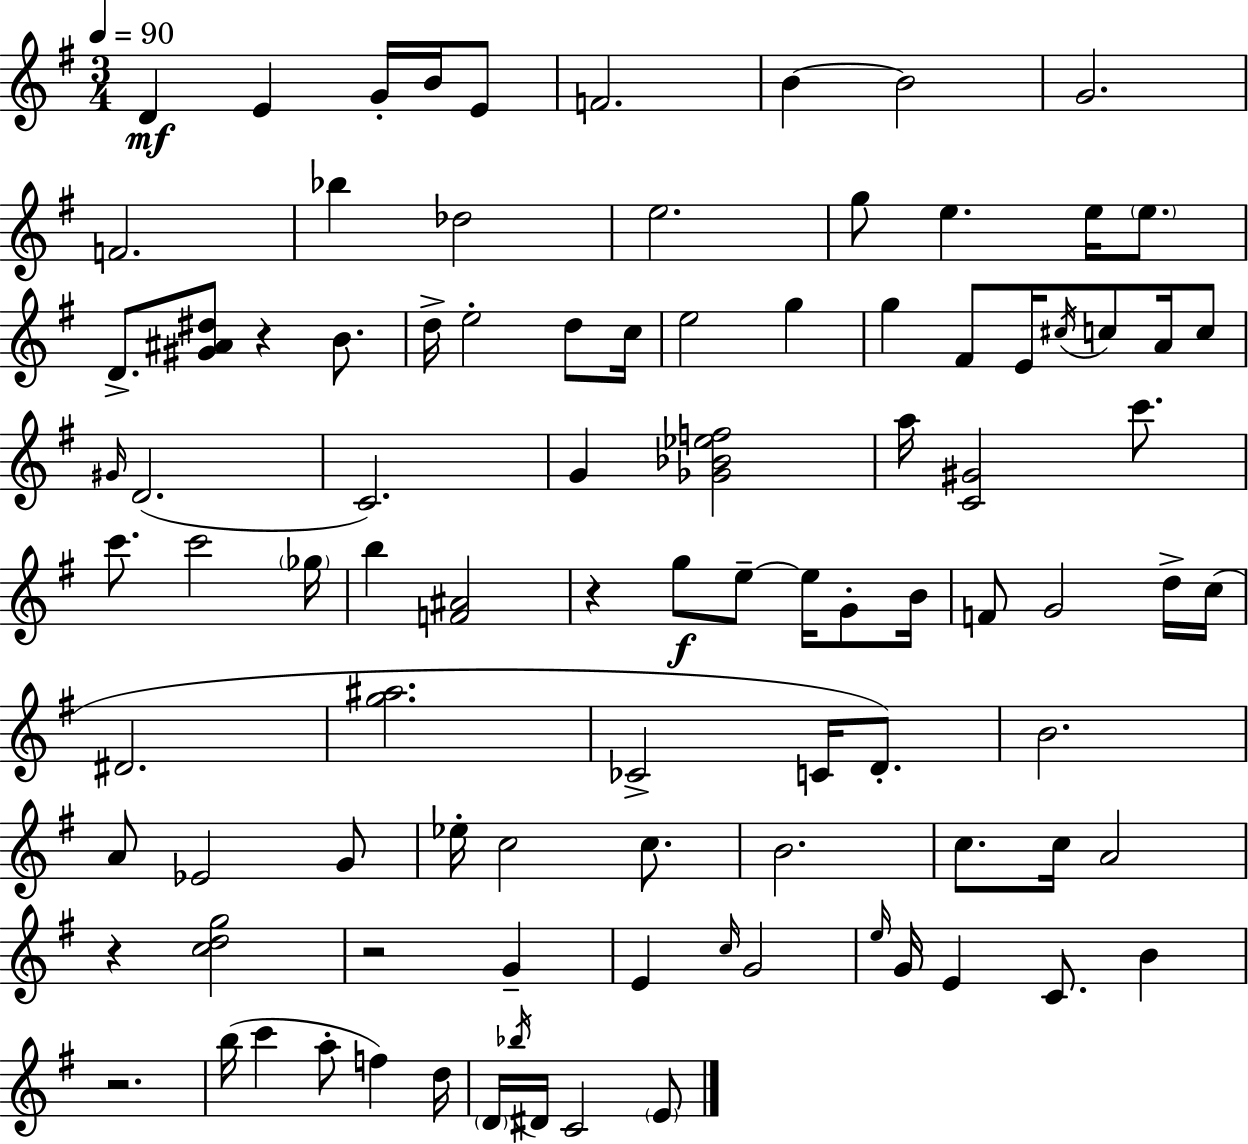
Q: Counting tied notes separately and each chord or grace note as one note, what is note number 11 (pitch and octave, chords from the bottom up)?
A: Bb5